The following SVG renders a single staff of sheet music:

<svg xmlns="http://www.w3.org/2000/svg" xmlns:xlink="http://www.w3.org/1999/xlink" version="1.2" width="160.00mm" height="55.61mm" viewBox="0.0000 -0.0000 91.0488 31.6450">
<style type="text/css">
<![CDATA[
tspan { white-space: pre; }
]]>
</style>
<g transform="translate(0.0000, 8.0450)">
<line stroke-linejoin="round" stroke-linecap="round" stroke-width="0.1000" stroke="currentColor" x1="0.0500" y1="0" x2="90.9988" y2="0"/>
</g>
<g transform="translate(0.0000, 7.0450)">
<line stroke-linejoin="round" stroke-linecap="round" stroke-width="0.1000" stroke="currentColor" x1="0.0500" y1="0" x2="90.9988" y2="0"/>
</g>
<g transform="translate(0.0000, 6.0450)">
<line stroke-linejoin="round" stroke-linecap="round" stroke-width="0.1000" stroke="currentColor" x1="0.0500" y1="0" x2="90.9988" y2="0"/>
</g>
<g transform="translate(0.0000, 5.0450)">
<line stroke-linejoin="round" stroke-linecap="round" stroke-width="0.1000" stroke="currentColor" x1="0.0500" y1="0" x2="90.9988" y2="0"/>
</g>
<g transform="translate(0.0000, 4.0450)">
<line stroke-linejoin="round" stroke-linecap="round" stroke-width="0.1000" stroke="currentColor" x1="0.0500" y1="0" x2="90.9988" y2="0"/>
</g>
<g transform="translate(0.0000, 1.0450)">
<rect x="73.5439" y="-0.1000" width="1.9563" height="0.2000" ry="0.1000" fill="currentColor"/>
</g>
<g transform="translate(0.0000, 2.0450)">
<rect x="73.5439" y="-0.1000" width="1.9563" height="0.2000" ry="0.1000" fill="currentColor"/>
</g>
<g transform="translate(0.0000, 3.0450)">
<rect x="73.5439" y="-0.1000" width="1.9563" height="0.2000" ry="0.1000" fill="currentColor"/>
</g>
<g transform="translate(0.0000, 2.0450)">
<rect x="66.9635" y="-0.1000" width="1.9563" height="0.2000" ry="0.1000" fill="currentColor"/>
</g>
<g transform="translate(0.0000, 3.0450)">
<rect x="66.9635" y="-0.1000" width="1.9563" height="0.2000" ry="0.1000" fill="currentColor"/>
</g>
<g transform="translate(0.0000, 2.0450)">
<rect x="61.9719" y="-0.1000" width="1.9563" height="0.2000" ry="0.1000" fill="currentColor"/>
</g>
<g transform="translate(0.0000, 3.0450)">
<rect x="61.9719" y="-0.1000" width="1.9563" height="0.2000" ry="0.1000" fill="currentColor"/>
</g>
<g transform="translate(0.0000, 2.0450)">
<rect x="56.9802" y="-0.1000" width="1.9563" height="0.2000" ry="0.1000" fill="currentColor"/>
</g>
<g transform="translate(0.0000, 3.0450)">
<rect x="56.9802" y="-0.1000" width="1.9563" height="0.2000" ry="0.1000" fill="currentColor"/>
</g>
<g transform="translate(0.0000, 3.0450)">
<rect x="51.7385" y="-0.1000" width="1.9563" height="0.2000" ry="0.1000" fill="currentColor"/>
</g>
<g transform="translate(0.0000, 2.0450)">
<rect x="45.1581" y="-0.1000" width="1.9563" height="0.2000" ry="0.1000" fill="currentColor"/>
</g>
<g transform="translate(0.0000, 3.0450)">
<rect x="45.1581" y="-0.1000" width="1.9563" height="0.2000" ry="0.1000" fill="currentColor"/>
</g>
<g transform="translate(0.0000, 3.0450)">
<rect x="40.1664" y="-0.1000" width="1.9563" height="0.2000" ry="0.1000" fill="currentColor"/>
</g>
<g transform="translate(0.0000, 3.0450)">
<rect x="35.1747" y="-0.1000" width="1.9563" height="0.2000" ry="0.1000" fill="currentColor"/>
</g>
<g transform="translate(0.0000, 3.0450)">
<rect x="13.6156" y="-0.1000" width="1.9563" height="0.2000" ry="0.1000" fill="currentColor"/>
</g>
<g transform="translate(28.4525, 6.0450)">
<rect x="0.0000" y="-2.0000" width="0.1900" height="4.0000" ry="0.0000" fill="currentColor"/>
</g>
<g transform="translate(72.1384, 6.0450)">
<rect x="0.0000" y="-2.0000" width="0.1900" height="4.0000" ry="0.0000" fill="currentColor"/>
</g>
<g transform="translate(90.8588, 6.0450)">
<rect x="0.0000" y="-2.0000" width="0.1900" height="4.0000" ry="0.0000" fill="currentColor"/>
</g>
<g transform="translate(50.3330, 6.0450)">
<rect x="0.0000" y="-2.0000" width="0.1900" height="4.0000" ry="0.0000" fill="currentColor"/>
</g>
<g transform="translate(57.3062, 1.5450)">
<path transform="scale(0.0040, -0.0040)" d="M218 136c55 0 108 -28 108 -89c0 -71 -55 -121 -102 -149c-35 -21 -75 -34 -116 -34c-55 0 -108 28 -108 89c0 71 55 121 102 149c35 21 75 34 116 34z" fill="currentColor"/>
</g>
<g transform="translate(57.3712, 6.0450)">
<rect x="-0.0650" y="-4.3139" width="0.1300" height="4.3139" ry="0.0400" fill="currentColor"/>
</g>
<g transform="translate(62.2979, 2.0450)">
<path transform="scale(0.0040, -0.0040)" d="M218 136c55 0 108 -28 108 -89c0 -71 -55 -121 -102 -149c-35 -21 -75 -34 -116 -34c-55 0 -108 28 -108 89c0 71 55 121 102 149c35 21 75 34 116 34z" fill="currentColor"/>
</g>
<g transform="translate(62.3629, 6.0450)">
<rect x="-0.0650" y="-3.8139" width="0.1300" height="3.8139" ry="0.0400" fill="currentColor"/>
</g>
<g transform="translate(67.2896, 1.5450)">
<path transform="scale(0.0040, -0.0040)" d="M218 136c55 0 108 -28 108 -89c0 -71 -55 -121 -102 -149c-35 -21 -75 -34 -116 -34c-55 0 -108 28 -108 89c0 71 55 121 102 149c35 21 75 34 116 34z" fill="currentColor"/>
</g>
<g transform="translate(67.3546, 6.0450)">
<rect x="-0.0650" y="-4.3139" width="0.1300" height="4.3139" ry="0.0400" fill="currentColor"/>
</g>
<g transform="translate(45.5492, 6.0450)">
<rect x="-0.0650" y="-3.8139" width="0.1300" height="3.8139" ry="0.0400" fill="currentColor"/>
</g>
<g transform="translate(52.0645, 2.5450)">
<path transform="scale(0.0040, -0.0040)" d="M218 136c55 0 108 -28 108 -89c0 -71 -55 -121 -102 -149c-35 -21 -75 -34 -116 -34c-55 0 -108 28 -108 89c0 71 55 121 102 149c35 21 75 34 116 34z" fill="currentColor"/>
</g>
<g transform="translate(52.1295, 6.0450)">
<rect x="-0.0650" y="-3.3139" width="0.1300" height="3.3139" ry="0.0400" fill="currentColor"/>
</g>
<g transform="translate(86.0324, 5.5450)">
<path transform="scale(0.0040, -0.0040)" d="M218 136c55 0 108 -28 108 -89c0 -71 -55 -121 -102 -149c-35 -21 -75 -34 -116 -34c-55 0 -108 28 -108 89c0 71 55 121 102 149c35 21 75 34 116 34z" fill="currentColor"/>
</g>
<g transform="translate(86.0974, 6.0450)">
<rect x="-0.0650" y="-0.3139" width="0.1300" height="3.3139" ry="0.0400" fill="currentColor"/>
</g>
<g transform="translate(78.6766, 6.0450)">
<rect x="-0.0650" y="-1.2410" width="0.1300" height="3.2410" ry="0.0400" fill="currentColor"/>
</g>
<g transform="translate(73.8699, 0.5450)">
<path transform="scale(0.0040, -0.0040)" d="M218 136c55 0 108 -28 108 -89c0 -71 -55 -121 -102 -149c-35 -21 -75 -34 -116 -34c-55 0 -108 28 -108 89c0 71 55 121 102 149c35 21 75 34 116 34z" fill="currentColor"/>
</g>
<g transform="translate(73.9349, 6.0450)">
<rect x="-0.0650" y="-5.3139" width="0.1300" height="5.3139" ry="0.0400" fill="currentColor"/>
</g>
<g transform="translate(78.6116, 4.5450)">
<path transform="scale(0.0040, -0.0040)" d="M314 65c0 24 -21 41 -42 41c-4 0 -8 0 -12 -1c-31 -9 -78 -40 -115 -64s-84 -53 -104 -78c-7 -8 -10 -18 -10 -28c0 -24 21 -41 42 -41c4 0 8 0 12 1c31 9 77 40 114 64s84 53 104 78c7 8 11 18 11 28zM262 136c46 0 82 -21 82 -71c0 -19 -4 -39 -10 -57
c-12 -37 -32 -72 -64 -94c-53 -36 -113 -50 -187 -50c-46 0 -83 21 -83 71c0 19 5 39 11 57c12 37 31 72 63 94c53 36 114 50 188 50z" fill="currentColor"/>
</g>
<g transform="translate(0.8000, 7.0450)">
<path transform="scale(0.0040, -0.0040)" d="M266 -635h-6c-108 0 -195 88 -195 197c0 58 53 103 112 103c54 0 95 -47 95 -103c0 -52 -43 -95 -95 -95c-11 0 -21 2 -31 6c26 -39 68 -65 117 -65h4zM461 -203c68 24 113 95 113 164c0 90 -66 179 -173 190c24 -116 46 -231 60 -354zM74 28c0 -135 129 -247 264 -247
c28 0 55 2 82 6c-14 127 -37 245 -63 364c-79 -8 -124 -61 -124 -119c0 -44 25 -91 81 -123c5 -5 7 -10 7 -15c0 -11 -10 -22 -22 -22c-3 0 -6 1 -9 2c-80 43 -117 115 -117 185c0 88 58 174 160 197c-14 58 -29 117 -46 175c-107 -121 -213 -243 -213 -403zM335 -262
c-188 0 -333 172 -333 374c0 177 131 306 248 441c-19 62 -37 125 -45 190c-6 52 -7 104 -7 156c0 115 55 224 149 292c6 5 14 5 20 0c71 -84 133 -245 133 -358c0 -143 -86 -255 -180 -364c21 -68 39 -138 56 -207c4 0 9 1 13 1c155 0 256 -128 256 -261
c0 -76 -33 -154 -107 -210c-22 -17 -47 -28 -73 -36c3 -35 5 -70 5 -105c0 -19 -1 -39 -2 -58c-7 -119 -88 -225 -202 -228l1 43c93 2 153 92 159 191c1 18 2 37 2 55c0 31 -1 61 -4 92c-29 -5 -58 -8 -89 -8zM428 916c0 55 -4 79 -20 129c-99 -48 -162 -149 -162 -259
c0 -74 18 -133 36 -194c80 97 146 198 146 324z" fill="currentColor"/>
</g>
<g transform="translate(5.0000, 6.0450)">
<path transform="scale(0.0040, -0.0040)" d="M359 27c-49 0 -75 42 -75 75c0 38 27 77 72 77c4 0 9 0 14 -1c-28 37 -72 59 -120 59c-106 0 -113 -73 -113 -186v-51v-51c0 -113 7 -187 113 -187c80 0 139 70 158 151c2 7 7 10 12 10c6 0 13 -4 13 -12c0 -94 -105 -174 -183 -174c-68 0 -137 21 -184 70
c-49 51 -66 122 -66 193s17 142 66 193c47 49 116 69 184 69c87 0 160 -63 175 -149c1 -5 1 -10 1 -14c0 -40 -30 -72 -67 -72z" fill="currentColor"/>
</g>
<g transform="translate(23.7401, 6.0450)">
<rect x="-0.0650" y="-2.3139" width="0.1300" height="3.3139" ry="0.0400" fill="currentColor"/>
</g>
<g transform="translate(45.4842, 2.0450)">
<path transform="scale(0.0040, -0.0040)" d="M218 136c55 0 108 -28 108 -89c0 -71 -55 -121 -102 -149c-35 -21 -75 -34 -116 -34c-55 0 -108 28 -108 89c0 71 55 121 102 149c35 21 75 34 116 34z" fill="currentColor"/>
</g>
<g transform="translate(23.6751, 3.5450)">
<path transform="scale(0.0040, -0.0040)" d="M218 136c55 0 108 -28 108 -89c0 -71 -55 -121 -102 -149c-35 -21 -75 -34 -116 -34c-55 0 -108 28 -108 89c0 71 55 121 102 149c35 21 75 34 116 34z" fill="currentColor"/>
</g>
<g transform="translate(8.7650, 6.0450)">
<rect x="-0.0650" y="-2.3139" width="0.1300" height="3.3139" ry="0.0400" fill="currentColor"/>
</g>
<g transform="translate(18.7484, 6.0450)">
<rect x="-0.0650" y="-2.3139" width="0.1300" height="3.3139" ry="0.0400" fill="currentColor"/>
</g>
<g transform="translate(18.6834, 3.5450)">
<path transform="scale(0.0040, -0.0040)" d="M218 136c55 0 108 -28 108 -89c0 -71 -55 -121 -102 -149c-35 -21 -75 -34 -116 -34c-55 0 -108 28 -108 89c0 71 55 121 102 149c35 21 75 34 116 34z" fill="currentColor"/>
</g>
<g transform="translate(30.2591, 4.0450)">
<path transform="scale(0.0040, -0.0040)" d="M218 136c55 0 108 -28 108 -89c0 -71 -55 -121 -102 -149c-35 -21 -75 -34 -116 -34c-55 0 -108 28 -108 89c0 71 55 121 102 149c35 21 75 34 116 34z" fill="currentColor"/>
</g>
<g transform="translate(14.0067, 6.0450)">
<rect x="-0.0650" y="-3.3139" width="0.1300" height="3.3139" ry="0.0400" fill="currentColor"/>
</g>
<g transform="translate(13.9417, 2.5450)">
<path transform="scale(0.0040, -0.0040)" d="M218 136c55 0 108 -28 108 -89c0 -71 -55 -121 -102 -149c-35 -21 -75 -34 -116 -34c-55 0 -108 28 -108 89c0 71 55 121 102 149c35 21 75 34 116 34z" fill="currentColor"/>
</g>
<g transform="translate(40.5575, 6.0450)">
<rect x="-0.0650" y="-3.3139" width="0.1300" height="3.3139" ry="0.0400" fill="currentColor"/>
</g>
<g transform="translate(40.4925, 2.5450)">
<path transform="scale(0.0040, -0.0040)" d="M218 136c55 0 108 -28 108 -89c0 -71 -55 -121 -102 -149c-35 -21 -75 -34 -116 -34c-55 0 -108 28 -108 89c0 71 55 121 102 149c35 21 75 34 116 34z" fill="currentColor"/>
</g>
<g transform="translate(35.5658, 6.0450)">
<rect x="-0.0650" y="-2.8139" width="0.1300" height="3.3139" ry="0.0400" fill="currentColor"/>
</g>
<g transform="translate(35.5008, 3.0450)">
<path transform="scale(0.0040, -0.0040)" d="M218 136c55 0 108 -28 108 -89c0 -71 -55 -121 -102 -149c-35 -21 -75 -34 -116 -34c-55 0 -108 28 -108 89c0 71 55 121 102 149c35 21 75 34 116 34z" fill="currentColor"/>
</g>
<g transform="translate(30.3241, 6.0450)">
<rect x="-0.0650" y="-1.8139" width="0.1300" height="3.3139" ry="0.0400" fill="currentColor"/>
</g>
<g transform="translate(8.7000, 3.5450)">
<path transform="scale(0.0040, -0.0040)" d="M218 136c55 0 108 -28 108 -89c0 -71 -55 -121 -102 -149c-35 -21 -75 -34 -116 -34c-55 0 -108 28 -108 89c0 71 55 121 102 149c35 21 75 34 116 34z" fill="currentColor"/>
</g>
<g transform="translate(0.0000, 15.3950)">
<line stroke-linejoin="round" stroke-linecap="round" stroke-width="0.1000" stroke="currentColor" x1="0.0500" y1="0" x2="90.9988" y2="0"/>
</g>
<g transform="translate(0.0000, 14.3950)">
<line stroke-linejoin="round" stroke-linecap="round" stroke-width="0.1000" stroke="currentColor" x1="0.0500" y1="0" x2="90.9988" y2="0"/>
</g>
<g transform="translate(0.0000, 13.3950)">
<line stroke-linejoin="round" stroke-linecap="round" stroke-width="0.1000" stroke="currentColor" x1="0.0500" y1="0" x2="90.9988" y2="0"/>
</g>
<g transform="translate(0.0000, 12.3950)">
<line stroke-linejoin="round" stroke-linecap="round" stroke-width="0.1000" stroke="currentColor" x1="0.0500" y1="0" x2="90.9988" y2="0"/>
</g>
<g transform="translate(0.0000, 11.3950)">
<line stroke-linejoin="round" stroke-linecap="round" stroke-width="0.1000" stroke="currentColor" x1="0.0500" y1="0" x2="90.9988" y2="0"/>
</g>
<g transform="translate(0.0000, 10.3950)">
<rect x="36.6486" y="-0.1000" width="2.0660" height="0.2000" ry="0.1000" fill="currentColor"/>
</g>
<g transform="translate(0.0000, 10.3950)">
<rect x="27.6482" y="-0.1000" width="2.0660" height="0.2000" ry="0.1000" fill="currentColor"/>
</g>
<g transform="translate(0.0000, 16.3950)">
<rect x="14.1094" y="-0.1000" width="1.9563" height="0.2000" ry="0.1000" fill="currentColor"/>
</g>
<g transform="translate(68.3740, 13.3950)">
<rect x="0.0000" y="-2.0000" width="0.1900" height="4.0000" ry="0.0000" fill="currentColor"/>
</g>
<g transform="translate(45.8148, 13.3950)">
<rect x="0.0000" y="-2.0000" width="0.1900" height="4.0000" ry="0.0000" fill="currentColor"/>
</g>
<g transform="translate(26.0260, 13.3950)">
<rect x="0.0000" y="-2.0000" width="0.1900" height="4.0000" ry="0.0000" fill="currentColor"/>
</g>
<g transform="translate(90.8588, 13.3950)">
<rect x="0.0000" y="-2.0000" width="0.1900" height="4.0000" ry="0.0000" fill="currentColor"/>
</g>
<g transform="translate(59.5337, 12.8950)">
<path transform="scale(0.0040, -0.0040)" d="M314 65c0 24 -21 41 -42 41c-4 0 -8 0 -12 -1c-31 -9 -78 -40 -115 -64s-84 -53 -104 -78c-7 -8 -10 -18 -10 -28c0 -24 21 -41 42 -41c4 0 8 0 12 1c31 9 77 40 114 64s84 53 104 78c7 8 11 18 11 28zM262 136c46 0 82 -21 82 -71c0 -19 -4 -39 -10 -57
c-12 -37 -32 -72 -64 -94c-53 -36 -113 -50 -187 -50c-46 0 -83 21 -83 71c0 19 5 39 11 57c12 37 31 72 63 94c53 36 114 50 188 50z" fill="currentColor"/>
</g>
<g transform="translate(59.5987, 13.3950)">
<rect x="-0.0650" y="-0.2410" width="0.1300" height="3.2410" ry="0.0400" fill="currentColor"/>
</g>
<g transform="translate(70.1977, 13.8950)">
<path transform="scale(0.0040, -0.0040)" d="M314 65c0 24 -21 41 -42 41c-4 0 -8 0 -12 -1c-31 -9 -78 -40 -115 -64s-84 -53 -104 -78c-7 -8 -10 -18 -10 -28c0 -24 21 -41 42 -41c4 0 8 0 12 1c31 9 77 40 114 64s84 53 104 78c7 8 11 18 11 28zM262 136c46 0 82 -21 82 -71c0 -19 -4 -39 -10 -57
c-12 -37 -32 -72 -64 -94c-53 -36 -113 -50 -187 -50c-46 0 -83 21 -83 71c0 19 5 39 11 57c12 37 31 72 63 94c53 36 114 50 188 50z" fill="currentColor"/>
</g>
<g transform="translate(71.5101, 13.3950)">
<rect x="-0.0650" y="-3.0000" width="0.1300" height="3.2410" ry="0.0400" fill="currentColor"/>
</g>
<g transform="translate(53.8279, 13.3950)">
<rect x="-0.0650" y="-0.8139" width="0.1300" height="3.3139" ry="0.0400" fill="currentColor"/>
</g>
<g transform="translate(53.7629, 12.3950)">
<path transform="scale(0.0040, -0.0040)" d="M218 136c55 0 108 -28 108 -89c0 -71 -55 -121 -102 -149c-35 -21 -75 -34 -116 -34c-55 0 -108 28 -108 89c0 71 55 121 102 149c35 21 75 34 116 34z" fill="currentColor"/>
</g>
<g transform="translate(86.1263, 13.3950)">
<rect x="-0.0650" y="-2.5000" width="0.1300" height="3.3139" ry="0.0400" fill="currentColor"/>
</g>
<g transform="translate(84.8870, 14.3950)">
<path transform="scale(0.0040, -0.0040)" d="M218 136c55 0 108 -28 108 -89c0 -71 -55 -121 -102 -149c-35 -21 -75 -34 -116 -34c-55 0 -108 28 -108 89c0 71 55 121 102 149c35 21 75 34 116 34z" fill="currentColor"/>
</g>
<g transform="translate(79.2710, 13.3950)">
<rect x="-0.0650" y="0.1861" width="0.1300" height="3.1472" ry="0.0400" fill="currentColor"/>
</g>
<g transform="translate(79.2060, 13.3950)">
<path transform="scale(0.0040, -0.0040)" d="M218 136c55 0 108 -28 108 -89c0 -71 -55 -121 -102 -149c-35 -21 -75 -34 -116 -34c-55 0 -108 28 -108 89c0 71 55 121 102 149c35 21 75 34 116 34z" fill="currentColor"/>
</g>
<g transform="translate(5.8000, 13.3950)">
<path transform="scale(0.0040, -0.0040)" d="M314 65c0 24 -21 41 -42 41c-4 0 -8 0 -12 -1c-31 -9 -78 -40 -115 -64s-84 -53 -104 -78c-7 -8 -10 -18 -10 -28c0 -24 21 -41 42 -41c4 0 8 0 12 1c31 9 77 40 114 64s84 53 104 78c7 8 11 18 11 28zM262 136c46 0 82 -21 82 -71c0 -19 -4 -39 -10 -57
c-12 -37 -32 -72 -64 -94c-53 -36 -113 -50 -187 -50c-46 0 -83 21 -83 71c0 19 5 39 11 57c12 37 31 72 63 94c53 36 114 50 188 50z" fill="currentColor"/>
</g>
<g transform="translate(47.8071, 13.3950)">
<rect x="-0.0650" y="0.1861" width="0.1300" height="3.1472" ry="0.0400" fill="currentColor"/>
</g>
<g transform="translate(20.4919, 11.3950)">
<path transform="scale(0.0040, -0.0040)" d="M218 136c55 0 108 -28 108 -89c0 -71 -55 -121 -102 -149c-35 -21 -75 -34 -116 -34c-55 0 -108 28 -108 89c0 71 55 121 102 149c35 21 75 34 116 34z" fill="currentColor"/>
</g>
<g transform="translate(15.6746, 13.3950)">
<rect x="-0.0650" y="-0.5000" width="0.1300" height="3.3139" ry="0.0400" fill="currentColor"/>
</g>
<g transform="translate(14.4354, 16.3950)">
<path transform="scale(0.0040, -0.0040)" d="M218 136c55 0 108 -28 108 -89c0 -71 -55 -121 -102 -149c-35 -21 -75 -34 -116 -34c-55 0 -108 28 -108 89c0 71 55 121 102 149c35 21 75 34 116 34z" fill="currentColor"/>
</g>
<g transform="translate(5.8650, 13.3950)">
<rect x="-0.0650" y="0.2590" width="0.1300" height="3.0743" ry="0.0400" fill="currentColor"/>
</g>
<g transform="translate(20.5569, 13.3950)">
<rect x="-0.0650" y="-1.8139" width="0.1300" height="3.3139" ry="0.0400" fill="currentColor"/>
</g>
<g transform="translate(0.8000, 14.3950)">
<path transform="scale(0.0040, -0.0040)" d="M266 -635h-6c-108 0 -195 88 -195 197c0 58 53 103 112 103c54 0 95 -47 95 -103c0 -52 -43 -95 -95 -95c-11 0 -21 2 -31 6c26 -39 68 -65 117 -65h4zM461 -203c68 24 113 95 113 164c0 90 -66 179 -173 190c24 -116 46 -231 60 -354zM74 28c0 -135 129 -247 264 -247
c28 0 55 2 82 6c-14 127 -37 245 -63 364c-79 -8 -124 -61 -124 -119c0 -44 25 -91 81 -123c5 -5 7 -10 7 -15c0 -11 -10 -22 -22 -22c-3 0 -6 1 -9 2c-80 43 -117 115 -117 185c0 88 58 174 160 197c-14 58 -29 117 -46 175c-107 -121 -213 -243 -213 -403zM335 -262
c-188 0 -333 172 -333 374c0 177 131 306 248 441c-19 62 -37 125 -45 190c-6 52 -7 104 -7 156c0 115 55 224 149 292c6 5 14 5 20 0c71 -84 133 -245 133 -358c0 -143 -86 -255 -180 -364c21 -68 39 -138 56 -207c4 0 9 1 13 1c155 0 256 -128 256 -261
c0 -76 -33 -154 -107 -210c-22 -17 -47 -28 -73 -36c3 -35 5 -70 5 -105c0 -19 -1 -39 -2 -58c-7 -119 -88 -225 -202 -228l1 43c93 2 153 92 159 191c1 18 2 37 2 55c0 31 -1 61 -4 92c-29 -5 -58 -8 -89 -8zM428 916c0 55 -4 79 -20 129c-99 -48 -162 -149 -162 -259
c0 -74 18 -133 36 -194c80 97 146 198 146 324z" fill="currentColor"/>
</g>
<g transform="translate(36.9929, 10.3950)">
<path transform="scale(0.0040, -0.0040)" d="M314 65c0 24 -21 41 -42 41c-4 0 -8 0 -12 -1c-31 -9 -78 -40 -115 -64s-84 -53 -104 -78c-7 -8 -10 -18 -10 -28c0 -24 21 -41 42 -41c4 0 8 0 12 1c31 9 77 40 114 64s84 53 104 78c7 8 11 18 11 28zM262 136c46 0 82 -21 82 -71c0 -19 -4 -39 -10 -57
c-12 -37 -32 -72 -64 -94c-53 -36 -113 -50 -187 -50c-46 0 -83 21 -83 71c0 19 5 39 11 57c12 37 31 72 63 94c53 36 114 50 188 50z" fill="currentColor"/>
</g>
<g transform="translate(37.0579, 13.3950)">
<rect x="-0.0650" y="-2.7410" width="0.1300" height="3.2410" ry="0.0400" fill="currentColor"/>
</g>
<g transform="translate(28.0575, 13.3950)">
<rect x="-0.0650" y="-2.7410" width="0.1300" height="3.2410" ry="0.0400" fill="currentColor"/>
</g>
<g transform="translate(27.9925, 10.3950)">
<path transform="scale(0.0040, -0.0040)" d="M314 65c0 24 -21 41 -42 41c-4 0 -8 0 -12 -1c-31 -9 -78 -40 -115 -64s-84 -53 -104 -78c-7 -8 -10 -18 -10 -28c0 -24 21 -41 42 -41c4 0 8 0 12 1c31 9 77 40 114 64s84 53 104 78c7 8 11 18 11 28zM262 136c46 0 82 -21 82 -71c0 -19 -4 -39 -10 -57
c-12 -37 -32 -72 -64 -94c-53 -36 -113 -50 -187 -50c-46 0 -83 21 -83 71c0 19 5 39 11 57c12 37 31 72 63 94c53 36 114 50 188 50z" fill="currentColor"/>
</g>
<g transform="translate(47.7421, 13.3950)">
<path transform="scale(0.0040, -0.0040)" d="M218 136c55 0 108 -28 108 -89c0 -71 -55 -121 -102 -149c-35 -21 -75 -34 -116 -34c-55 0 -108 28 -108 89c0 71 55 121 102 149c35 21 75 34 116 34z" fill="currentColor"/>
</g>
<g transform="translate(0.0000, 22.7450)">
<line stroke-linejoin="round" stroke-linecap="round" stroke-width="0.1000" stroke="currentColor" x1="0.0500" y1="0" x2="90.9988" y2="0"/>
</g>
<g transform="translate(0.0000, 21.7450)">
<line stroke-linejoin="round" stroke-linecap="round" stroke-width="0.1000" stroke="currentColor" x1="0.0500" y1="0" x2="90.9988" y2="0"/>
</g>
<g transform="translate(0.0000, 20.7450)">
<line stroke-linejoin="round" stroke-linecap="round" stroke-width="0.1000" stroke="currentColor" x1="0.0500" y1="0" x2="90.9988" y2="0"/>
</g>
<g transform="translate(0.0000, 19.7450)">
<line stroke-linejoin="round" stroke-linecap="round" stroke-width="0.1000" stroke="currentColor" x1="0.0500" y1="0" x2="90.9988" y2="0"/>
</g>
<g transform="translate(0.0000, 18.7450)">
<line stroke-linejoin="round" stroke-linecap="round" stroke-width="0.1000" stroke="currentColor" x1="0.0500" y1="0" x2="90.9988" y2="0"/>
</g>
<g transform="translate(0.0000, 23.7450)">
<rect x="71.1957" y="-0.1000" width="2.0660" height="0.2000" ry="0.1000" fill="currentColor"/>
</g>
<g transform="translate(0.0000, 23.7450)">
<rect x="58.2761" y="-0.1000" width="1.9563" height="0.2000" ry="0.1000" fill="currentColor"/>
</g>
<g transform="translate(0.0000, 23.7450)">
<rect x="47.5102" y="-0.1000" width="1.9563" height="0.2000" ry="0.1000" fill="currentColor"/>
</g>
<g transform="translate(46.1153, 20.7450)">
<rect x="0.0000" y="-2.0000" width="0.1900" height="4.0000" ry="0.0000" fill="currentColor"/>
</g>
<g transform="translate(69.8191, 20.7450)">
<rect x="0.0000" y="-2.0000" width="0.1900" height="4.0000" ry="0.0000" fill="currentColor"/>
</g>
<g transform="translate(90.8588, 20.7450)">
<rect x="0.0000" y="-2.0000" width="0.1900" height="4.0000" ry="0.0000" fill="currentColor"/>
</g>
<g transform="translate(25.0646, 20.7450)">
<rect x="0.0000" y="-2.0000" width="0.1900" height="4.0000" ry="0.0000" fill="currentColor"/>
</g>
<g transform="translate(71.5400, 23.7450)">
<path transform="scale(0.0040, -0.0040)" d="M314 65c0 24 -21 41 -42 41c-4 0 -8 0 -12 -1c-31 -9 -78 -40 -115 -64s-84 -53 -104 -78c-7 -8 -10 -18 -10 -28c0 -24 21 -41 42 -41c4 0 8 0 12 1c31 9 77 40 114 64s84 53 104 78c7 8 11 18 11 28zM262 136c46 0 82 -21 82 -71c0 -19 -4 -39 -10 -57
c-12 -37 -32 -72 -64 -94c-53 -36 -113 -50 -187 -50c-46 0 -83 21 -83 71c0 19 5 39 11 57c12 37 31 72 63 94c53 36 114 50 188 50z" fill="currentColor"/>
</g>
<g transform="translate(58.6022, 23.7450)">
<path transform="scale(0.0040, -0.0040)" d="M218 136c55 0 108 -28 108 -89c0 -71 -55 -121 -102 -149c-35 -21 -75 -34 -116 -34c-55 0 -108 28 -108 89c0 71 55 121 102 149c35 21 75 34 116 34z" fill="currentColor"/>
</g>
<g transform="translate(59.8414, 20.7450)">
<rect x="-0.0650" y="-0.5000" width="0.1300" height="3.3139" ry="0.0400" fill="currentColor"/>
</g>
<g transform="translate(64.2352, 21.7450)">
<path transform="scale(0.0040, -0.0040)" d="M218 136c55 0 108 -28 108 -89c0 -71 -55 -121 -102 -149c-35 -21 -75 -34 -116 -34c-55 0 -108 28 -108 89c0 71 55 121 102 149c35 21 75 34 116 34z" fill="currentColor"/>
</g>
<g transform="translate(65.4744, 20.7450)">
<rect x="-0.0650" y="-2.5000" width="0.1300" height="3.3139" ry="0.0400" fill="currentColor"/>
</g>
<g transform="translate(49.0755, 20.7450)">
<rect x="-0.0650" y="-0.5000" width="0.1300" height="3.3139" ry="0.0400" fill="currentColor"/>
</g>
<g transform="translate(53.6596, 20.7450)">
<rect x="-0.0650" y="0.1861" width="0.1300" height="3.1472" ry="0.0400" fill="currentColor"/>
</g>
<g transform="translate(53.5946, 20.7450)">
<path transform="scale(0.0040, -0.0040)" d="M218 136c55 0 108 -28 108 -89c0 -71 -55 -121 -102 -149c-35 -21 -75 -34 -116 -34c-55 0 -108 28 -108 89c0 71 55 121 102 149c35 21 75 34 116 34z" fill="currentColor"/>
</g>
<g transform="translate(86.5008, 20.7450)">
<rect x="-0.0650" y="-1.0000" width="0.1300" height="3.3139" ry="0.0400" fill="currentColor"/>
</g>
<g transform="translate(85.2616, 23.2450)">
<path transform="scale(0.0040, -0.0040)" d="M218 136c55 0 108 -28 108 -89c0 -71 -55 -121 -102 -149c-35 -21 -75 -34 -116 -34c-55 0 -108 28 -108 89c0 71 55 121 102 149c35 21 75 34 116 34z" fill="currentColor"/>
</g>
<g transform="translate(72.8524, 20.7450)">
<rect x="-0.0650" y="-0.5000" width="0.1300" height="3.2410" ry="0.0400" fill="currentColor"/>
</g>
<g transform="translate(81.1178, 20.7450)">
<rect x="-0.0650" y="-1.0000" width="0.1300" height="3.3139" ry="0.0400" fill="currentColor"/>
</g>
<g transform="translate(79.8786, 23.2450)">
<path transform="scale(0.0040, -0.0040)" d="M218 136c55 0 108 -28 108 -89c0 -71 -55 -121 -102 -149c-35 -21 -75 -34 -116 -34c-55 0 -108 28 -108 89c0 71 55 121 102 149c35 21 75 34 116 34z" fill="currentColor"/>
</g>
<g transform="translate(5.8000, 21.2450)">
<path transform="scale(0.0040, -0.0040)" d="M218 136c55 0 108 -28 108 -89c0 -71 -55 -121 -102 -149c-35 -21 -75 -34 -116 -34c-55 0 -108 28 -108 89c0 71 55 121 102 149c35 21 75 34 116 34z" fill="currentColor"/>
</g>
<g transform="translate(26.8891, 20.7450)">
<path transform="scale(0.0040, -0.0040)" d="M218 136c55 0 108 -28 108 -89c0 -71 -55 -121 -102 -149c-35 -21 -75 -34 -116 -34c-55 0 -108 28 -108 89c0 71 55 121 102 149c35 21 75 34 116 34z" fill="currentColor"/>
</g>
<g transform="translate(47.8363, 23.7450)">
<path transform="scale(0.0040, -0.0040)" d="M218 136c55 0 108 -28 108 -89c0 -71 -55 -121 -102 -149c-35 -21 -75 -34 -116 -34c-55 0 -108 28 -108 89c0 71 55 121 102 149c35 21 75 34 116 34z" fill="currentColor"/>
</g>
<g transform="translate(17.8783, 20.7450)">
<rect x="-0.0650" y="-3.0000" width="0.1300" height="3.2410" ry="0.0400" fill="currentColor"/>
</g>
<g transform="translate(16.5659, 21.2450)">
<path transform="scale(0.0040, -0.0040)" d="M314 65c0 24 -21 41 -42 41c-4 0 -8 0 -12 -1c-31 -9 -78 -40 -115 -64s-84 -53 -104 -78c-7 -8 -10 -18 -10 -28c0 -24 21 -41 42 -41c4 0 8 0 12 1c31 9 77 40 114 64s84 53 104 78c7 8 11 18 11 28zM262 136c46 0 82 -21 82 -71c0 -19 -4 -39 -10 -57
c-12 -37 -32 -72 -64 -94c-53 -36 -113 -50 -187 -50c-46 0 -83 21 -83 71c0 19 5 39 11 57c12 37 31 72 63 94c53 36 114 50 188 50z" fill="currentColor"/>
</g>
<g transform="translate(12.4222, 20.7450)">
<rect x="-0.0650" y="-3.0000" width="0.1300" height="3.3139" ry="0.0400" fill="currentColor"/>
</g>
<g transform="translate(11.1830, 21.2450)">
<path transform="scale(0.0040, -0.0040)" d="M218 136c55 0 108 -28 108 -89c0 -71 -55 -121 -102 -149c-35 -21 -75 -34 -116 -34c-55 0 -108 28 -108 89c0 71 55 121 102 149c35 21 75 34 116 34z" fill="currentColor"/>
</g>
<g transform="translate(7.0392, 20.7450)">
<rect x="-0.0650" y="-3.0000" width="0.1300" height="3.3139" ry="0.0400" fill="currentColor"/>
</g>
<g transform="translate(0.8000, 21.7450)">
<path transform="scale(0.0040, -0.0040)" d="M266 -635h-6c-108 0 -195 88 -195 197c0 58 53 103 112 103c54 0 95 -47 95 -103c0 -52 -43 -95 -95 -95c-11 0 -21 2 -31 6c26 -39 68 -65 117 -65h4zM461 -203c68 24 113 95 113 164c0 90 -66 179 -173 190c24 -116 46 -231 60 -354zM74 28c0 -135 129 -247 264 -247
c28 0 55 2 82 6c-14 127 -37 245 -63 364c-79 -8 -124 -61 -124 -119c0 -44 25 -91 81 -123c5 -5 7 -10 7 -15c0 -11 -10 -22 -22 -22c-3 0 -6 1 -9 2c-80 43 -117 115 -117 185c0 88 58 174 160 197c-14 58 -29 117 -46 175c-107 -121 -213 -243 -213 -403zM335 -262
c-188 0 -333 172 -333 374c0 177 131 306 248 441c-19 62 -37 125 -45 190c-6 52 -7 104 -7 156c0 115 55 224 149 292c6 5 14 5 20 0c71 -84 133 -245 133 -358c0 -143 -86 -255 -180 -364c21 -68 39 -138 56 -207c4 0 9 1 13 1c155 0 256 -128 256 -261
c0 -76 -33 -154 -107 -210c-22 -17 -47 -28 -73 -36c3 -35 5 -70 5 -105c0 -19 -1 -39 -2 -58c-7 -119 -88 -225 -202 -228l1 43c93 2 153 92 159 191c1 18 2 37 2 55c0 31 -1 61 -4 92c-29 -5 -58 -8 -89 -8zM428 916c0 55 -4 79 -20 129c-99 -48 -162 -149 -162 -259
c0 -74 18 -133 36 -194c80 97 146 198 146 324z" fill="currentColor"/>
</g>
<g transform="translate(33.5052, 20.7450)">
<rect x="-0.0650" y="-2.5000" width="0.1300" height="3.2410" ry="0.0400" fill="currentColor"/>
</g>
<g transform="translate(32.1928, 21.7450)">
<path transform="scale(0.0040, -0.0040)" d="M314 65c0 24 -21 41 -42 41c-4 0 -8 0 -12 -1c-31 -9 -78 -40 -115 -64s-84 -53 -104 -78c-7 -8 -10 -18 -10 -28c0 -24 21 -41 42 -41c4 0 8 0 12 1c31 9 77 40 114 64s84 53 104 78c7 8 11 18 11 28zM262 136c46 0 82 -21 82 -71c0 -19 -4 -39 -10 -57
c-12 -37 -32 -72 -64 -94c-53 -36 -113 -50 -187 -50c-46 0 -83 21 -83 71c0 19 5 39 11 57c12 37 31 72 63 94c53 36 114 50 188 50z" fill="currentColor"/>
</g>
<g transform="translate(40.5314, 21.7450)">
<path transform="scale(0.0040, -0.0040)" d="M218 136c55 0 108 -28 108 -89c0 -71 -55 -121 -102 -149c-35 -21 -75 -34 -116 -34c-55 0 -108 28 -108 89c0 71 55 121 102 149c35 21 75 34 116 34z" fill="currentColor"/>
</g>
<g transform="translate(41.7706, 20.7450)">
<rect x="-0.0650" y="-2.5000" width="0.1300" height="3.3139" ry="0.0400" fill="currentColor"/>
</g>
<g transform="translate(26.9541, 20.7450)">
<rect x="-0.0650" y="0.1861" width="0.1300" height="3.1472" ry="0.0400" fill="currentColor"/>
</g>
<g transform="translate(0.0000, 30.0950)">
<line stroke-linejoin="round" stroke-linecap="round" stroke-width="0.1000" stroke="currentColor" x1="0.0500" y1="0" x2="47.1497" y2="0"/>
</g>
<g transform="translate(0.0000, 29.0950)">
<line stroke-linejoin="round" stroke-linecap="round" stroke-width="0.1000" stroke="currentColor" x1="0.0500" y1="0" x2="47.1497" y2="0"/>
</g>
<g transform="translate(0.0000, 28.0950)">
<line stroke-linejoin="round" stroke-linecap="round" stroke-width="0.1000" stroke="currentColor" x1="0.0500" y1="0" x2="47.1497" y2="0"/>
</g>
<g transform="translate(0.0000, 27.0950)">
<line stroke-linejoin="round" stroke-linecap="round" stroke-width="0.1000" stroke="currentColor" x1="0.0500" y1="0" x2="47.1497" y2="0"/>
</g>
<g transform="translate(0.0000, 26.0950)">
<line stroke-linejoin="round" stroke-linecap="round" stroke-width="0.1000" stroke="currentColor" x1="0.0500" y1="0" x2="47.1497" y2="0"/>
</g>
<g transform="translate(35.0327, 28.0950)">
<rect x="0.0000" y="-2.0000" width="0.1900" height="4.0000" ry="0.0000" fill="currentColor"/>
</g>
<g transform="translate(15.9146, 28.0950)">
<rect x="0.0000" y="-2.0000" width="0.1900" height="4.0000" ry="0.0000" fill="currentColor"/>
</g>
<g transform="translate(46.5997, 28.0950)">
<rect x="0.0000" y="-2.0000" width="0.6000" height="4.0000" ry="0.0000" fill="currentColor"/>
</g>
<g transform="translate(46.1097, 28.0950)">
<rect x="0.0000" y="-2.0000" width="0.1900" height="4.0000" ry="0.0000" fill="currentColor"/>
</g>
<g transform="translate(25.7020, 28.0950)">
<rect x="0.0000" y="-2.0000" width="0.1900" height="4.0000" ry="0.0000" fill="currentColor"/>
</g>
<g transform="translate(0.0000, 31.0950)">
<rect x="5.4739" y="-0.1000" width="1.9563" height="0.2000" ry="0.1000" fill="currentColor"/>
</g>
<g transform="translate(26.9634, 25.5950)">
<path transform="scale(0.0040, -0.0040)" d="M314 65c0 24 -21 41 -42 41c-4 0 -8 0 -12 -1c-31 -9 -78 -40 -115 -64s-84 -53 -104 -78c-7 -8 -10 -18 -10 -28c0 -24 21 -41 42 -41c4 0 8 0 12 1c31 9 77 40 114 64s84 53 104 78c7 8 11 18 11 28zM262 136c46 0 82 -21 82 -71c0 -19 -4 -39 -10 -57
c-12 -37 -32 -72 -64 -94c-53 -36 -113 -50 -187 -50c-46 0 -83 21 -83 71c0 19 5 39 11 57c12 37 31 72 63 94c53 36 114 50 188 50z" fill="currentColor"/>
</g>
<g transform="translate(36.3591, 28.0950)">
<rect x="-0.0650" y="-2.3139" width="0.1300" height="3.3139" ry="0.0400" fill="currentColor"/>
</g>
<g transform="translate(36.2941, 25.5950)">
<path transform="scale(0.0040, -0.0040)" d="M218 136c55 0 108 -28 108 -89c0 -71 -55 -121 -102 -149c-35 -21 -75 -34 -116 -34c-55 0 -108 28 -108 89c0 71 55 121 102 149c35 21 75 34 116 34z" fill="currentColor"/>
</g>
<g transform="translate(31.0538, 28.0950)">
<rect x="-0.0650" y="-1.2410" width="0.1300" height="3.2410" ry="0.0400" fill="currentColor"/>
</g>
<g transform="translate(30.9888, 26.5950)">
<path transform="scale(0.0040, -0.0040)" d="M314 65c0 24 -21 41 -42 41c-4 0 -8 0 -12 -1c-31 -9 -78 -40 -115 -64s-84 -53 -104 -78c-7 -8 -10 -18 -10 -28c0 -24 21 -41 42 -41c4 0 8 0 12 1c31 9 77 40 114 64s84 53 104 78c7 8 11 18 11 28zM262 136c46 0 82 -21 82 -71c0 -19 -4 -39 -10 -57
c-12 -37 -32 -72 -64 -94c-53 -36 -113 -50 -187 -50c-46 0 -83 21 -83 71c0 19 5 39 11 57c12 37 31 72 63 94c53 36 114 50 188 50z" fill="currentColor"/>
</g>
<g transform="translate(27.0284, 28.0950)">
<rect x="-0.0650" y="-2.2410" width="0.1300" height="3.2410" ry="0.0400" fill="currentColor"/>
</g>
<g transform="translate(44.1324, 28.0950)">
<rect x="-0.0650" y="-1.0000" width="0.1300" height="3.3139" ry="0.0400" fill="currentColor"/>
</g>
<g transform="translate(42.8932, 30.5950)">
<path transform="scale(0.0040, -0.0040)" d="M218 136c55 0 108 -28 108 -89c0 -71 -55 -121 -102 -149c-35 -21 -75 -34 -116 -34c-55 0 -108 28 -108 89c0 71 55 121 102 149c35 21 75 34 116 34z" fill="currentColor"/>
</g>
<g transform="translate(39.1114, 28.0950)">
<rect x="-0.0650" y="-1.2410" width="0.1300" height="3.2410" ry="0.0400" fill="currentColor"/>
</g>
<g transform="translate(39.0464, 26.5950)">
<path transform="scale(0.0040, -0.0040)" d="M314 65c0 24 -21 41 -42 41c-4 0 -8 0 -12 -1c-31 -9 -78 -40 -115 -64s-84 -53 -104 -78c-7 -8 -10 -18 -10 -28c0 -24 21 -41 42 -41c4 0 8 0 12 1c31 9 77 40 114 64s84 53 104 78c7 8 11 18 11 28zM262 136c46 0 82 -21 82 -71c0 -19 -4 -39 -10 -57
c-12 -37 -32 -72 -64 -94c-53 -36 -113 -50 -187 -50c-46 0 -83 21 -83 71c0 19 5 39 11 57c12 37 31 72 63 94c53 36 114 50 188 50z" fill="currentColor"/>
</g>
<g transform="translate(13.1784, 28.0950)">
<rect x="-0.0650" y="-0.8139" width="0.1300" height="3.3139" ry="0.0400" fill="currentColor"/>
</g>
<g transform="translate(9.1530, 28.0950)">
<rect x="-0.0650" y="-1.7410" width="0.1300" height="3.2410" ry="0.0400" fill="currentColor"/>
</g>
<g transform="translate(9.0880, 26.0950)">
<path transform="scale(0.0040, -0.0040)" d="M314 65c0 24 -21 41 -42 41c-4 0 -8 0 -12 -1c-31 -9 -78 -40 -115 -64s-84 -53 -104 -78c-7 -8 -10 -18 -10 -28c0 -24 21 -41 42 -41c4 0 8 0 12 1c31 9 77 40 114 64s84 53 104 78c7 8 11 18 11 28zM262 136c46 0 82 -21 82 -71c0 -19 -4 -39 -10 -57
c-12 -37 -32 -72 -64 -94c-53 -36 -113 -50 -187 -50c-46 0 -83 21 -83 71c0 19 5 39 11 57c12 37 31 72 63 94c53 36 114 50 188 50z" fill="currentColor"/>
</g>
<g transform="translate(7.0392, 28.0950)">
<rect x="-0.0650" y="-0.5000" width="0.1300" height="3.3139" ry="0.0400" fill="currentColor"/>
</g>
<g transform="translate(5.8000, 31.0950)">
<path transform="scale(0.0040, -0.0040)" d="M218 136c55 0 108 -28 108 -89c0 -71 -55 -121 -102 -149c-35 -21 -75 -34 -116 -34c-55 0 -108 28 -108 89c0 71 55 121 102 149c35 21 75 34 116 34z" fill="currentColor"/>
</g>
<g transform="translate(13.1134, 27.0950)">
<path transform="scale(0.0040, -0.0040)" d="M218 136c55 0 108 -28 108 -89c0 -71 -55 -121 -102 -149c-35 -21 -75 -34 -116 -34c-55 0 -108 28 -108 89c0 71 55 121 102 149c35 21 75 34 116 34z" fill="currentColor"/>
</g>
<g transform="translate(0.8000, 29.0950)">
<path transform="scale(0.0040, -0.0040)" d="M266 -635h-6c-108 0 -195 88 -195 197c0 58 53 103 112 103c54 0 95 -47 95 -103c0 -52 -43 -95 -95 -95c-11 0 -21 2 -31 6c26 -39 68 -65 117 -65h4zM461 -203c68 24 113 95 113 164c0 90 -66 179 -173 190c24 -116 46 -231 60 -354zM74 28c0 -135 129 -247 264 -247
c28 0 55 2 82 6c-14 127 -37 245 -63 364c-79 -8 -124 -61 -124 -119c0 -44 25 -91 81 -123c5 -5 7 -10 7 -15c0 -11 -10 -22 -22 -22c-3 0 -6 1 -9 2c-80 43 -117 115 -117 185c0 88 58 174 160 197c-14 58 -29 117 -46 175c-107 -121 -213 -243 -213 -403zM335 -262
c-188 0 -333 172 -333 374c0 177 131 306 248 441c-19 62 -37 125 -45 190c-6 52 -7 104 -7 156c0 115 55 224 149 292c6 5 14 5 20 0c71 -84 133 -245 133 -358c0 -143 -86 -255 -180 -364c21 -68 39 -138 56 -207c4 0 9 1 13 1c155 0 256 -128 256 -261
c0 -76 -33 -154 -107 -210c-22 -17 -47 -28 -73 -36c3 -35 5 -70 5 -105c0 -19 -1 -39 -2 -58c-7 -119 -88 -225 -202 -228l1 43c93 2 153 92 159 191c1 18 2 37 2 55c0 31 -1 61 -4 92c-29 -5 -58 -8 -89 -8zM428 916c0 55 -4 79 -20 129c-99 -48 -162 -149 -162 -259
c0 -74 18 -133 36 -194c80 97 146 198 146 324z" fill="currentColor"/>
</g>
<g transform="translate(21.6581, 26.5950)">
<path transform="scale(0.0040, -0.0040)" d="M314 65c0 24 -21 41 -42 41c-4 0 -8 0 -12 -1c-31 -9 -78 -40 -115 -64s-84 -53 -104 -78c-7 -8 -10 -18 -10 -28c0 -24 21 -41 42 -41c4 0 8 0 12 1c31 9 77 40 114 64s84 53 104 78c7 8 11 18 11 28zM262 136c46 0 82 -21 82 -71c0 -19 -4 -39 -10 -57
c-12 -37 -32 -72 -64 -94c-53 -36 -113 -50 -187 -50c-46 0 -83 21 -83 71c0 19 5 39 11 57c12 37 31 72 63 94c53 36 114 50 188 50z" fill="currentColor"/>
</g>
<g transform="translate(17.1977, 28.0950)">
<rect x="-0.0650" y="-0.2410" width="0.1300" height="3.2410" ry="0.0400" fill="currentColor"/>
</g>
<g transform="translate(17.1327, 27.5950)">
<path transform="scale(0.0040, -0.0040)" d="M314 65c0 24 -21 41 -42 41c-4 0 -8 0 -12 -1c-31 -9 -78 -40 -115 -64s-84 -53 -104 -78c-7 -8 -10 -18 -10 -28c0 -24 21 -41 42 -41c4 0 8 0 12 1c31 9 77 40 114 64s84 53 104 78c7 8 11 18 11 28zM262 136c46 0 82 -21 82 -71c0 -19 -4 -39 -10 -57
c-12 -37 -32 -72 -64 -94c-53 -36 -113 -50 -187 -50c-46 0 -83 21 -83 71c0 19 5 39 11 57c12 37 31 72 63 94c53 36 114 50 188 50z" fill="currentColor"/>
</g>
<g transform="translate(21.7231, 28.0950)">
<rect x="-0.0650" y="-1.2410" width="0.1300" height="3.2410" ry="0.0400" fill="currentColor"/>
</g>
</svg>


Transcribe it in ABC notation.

X:1
T:
M:C
L:1/8
K:C
g2 b2 g2 g2 | f2 a2 b2 c'2 | b2 d'2 c'2 d'2 | f'2 e4 c2 |
B4 C2 f2 | a4 a4 | B2 d2 c4 | A4 B2 G2 |
A2 A2 A4 | B2 G4 G2 | C2 B2 C2 G2 | C4 D2 D2 |
C2 f4 d2 | c4 e4 | g4 e4 | g2 e4 D2 |]